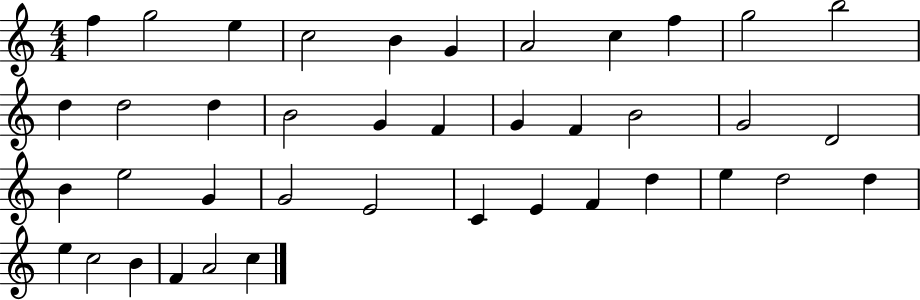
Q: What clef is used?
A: treble